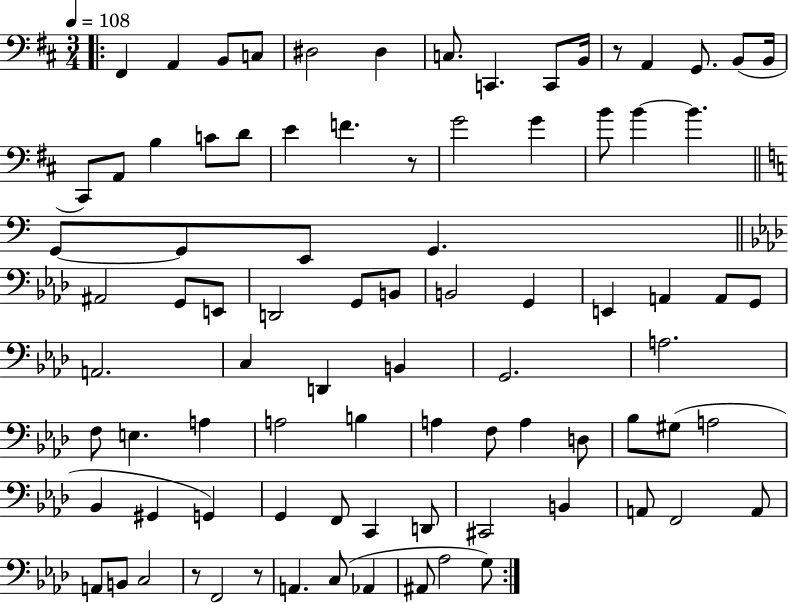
{
  \clef bass
  \numericTimeSignature
  \time 3/4
  \key d \major
  \tempo 4 = 108
  \repeat volta 2 { \bar ".|:" fis,4 a,4 b,8 c8 | dis2 dis4 | c8. c,4. c,8 b,16 | r8 a,4 g,8. b,8( b,16 | \break cis,8) a,8 b4 c'8 d'8 | e'4 f'4. r8 | g'2 g'4 | b'8 b'4~ b'4. | \break \bar "||" \break \key c \major g,8~ g,8 e,8 g,4. | \bar "||" \break \key aes \major ais,2 g,8 e,8 | d,2 g,8 b,8 | b,2 g,4 | e,4 a,4 a,8 g,8 | \break a,2. | c4 d,4 b,4 | g,2. | a2. | \break f8 e4. a4 | a2 b4 | a4 f8 a4 d8 | bes8 gis8( a2 | \break bes,4 gis,4 g,4) | g,4 f,8 c,4 d,8 | cis,2 b,4 | a,8 f,2 a,8 | \break a,8 b,8 c2 | r8 f,2 r8 | a,4. c8( aes,4 | ais,8 aes2 g8) | \break }
}